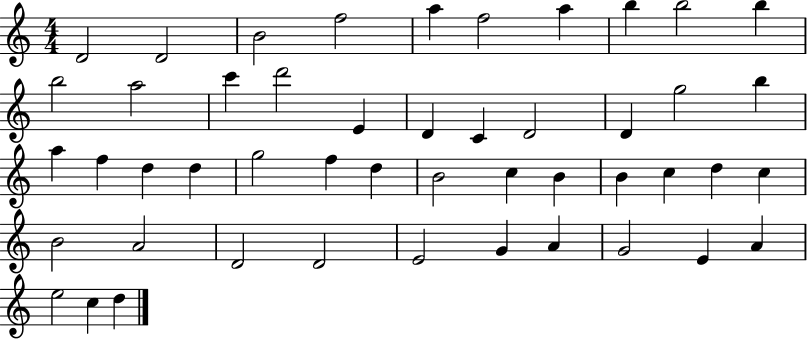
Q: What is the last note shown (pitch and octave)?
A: D5